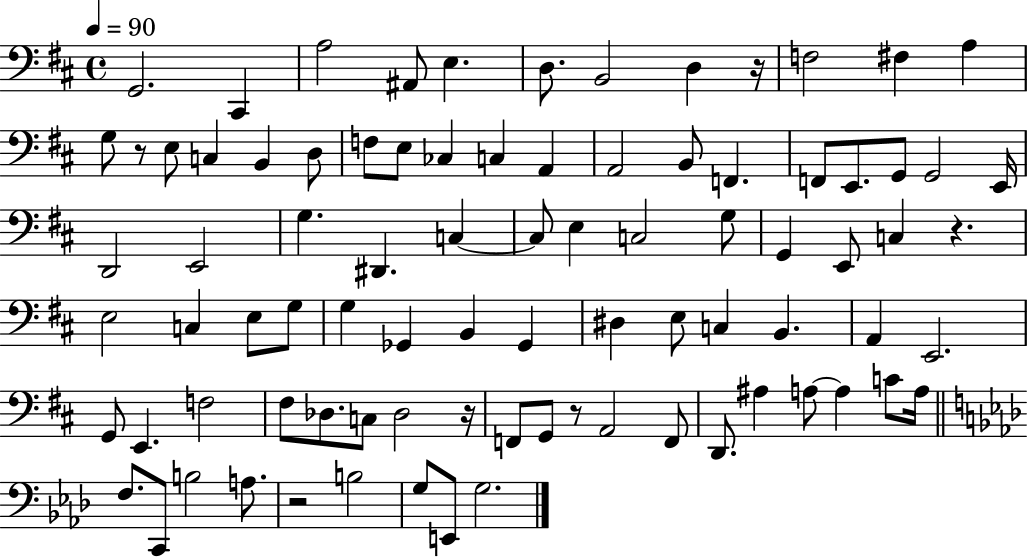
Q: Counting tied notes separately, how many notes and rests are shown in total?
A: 86